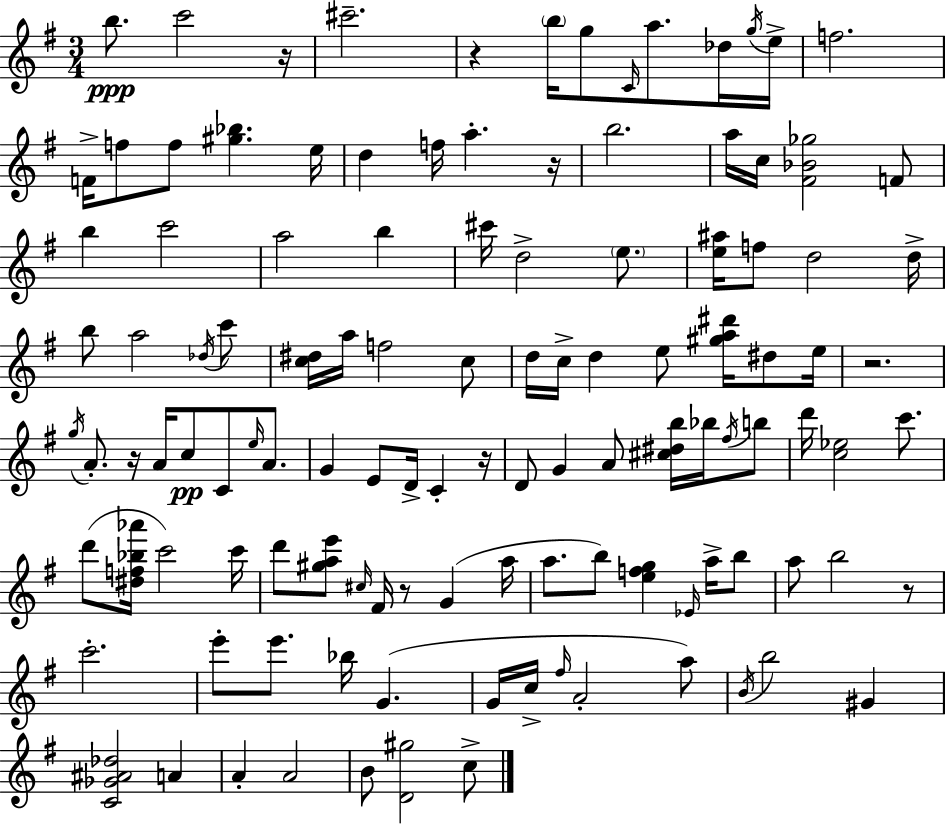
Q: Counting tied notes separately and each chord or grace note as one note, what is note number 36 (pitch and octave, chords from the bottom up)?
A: B5